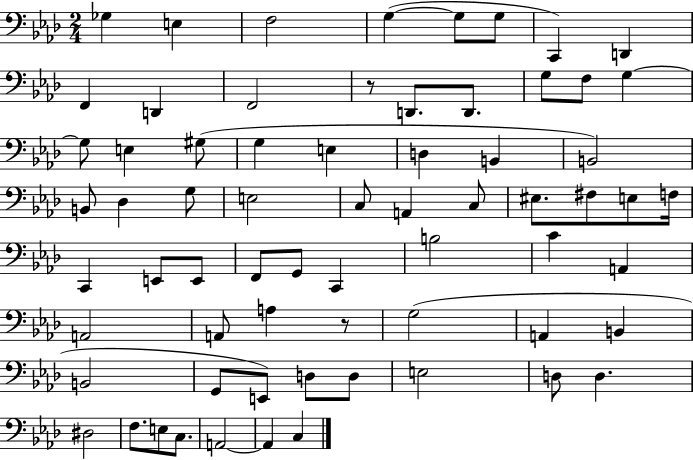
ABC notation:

X:1
T:
M:2/4
L:1/8
K:Ab clef=bass
_G,2 =E,2 | F,4 | (G,2- G, G, | C,,2) =D,,2 |
F,,2 =D,,2 | F,,4 | z =D,,3/2 =D,,3/2 | G, F, G,2- |
G, =E,2 (^G, | G,2 =E,2 | =D,2 =B,,2 | =B,,4) |
=B,, D,2 G, | =E,4 | C, =A,,2 C, | ^E,3/2 ^F, =E, =F,/2 |
C,,2 =E,, =E,, | F,, G,, C,,2 | =B,4 | C2 =A,,2 |
=A,,4 | =A,, =A,2 z | (G,4 | =A,,2 =B,,2 |
=B,,4 | G,, =E,,) =D, =D, | =E,4 | =D, =D,3 |
^D,4 | F,3/2 =E, C,3/2 | =A,,4- | =A,,2 C,2 |]